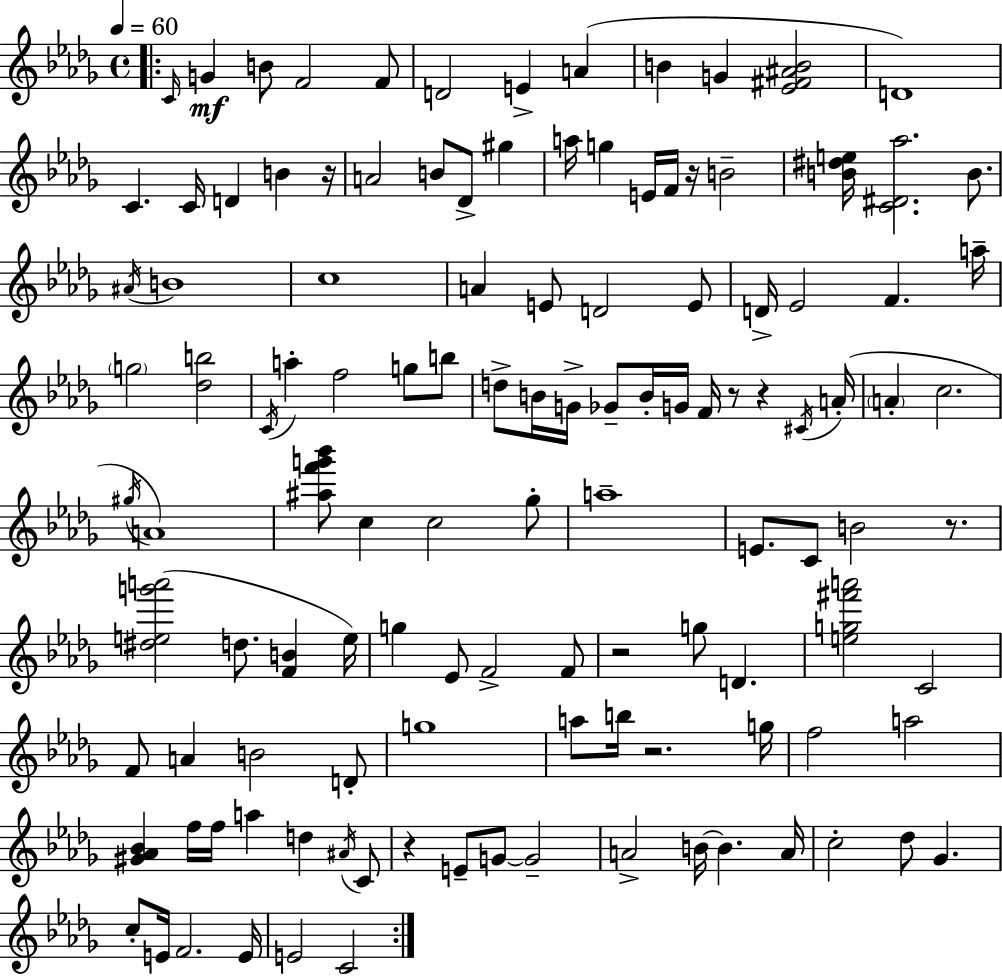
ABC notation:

X:1
T:
M:C
L:1/8
Q:1/4=60
K:Bbm
|: {C/2} !mf!=G2 =B F4 F | =D4 !accent!=E2 (=A2 | =B2 =G2 [E^F^A=B]4 | =D8) |
C3 C/2 =D2 =B2 z/2 | =A4 =B !accent!D ^g2 | =a/2 =g2 =E/2 F/2 z/2 !tenuto!=B4 | [=B^d=e]/2 [C^Da]6 =B3/2 |
{/^A/2} =B8 | c8 | =A2 =E =D4 =E | !accent!=D/2 E4 F3 !tenuto!=a/2 |
=g4 [d=b]4 | {/C/2} .=a2 f4 =g =b | !accent!=d =B/2 !accent!=G/2 !tenuto!_G .=B/2 =G/2 F/2 z z2 {/^C/2} (.=A/2 | .=A2 c6 |
{/^g/2} =A8) | [^af'=g'b'] c2 c4 ._g | !tenuto!=a8 | =E3/2 C =B4 z3/2 |
([^d=e=g'=a']4 =d3/2 [F=B]2 =e/2) | =g2 E !accent!F4 F | z4 =g =D3 | [=e=g^f'=a']4 C4 |
F =A2 =B4 .=D | =g8 | =a =b/2 z6 =g/2 | f4 =a4 |
[^GAB]2 f/2 f/2 =a2 =d2 {/^A/2} C | z2 !tenuto!=E =G- !tenuto!=G4 | !accent!=A4 =B/2- =B3 =A/2 | .c4 d G3 |
.c =E/2 F6 =E/2 | =E4 C4 :|